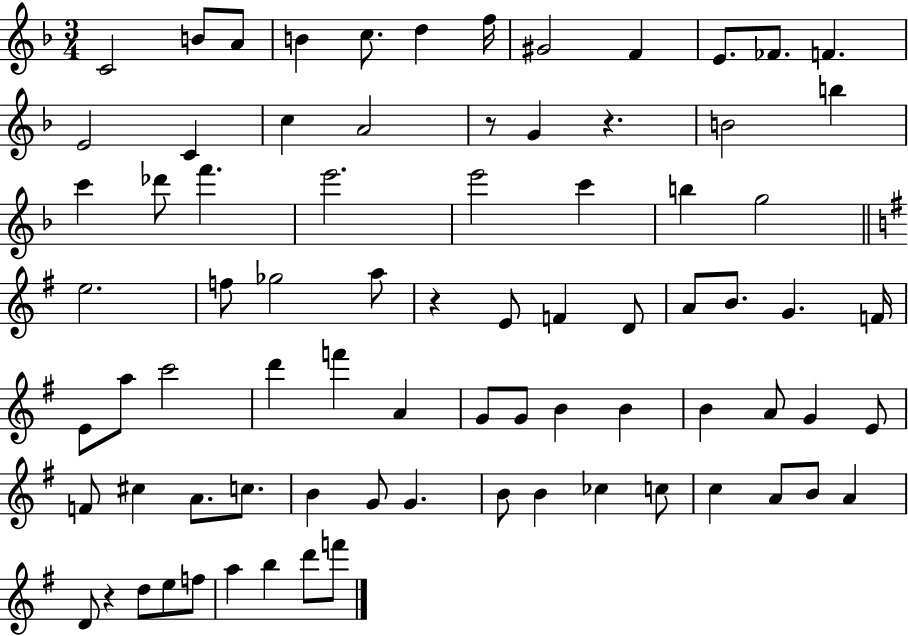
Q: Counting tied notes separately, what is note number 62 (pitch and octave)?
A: Cb5